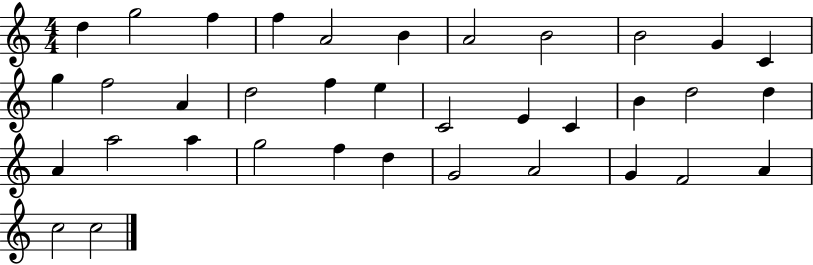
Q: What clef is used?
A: treble